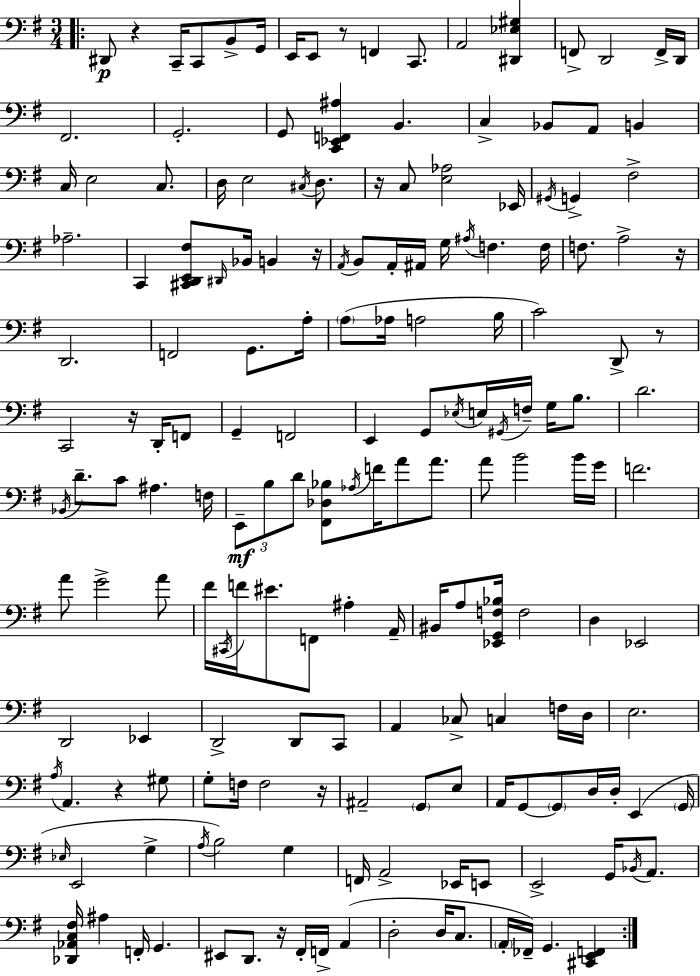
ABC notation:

X:1
T:
M:3/4
L:1/8
K:G clef=bass
|: !p!^D,, z2 !tenuto!C,,/2 C,, !accent!B,, G,,/2 | E,,/2 E,, z =F,,2 C,,3/2 | A,,4 [^D,,_E,^G,]2 | !accent!=F,, D,,4 !accent!=F,,/2 D,,/2 |
F,,6 | .G,,6 | G,, [C,,_E,,=F,,^A,]2 B,,3 | !accent!C,2 _B,, A,, =B,,2 |
C,/2 E,4 C,3/2 | D,/2 E,4 {/^C,/2} D,3/2 | z/2 C, [E,_A,]4 _E,,/2 | {/^G,,/2} !accent!=G,,2 !accent!F,4 |
!tenuto!_A,6 | C,,2 [^C,,D,,E,,F,] {^D,,/2} _B,,/2 =B,,2 z/2 | {/A,,/2} B,, .A,,/2 ^A,,/2 G,/2 {/^A,/2} =F,3 =F,/2 | =F,3/2 !accent!A,4 z/2 |
D,,6 | =F,,4 G,,3/2 .A,/2 | (A, _A,/2 =A,4 B,/2 | C4) !accent!D,, z |
C,,4 z/2 .D,,/2 =F,, | !tenuto!G,,2 =F,,4 | E,,2 G,, {/_E,/2} =E,/2 {/^G,,/2} !tenuto!=F,/2 =G,/2 B,3/2 | D6 |
{/_B,,/2} !tenuto!D3/2 C ^A,3 =F,/2 | (3!mf!!tenuto!E,, B, D [F,,_D,_B,] {/_A,/2} =F/2 =A =A3/2 | A B4 B/2 G/2 | =F6 |
A !accent!G4 A | F/2 {/^C,,/2} =F/2 ^E3/2 =F,, .^A,2 !tenuto!=A,,/2 | ^B,,/2 A, [_E,,G,,=F,_B,]/2 =F,4 | D,2 _E,,4 |
D,,4 _E,,2 | !accent!D,,4 D,, C,, | A,,2 !accent!_C, =C,2 =F,/2 D,/2 | E,6 |
{/A,/2} A,,3 z2 ^G, | .G, =F,/2 =F,4 z/2 | !tenuto!^A,,4 G,, E, | A,,/2 G,,- G,, D,/2 .D,/2 (E,,2 G,,/2 |
{_E,/2} =E,,4 !accent!G,2 | {/A,/2} B,4) G,2 | =F,,/2 !accent!A,,4 _E,,/2 =E,, | !accent!E,,4 G,,/2 {/_B,,/2} A,,3/2 |
[_D,,_A,,C,F,]/2 ^A,2 .=F,,/2 G,,3 | ^E,, D,,3/2 z/2 .F,,/2 !accent!=F,,/2 (A,,2 | .D,4 D,/2 C,3/2 | .A,,/2 !tenuto!_F,,/2) G,,3 [^C,,E,,=F,,]2 :|